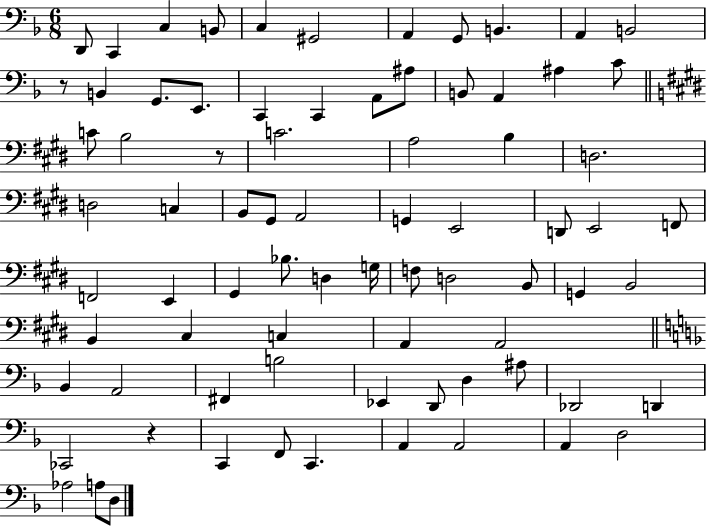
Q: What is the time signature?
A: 6/8